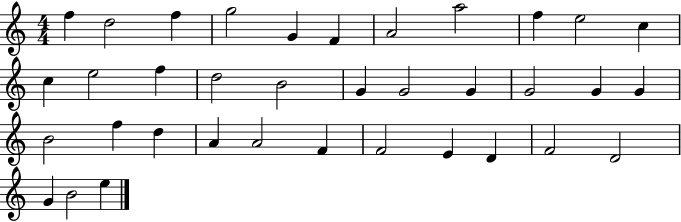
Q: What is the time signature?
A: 4/4